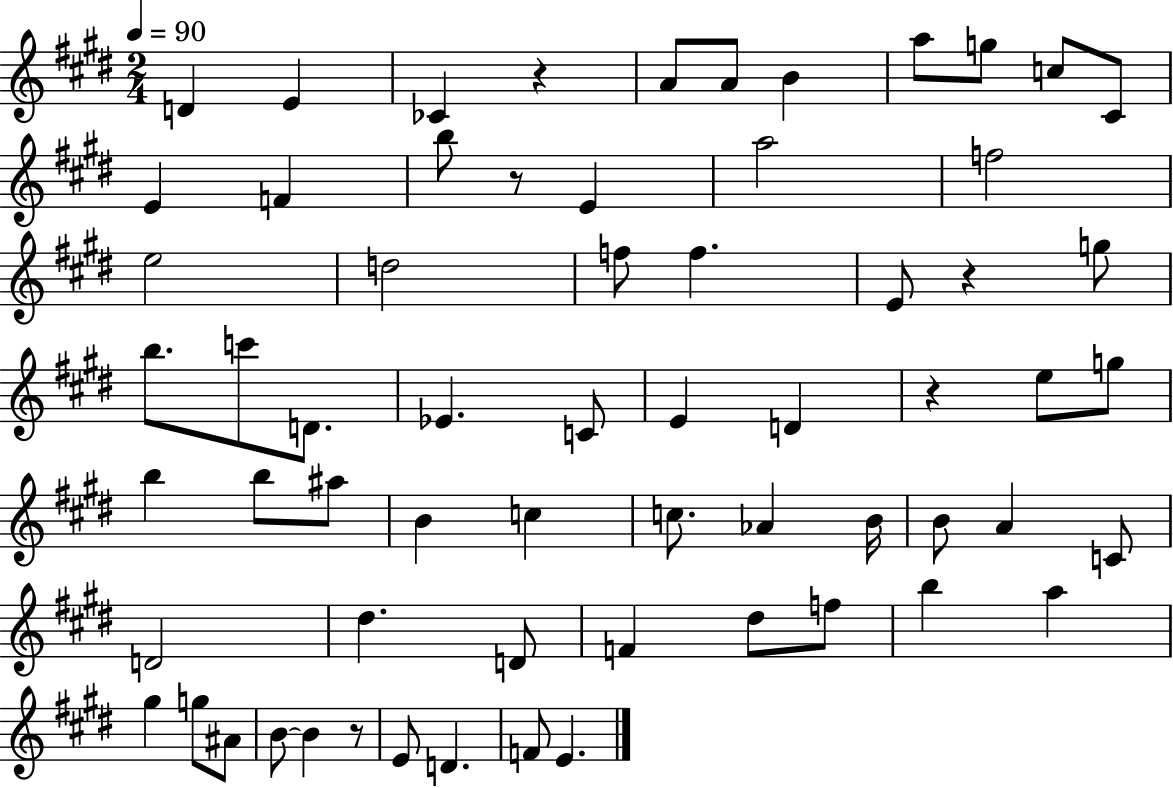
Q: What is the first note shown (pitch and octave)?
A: D4